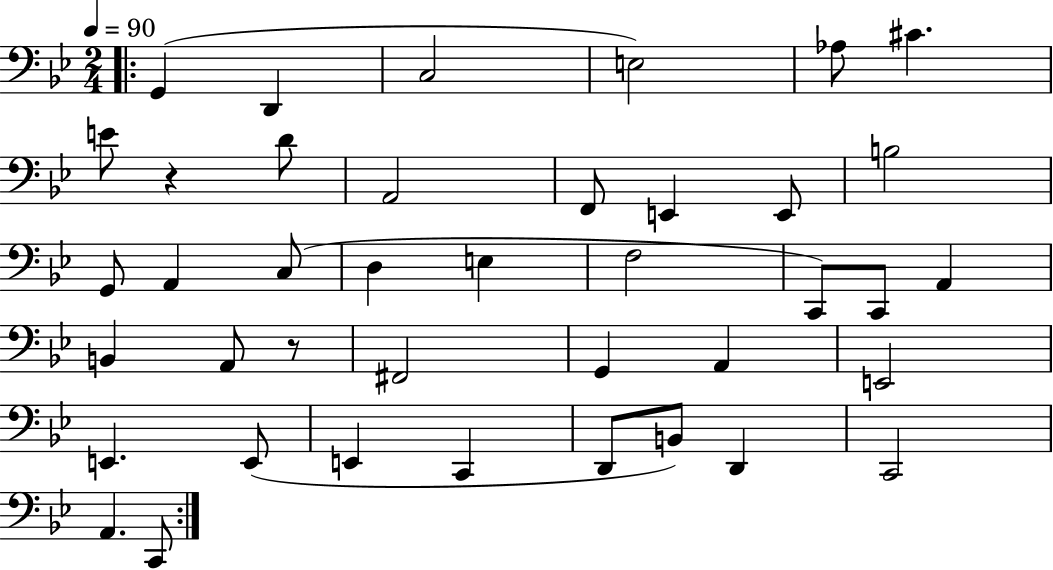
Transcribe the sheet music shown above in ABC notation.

X:1
T:
M:2/4
L:1/8
Q:1/4=90
K:Bb clef=bass
|: (G,,2 D,,2 | C,4 | =E,4) | _A, ^C3 |
=E z2 D | A,,4 | F,, =E,,2 =E,, | =B,4 |
G,, A,,2 (C, | D,2 =E,2 | F,4 | C,,) C,, A,,2 |
=B,,2 A,, z | ^F,,4 | G,,2 A,,2 | =E,,4 |
=E,,3 (=E,, | =E,,2 C,,2 | D,, =B,,) D,,2 | C,,4 |
A,,3 C,, :|